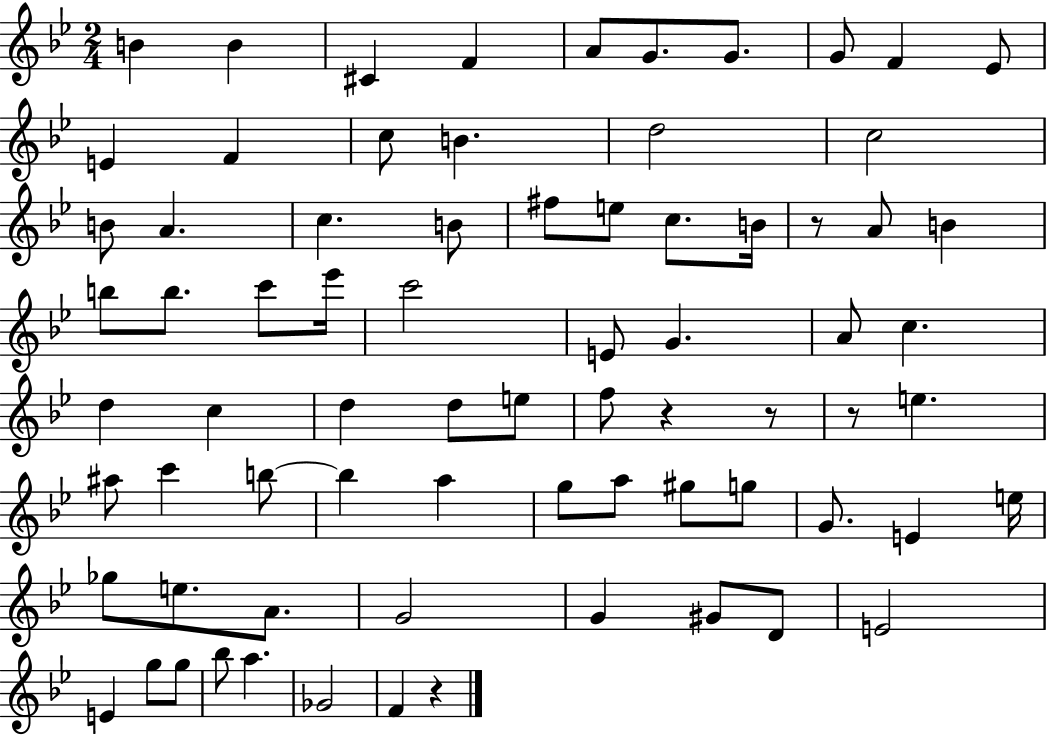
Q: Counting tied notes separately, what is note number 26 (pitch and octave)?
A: B4